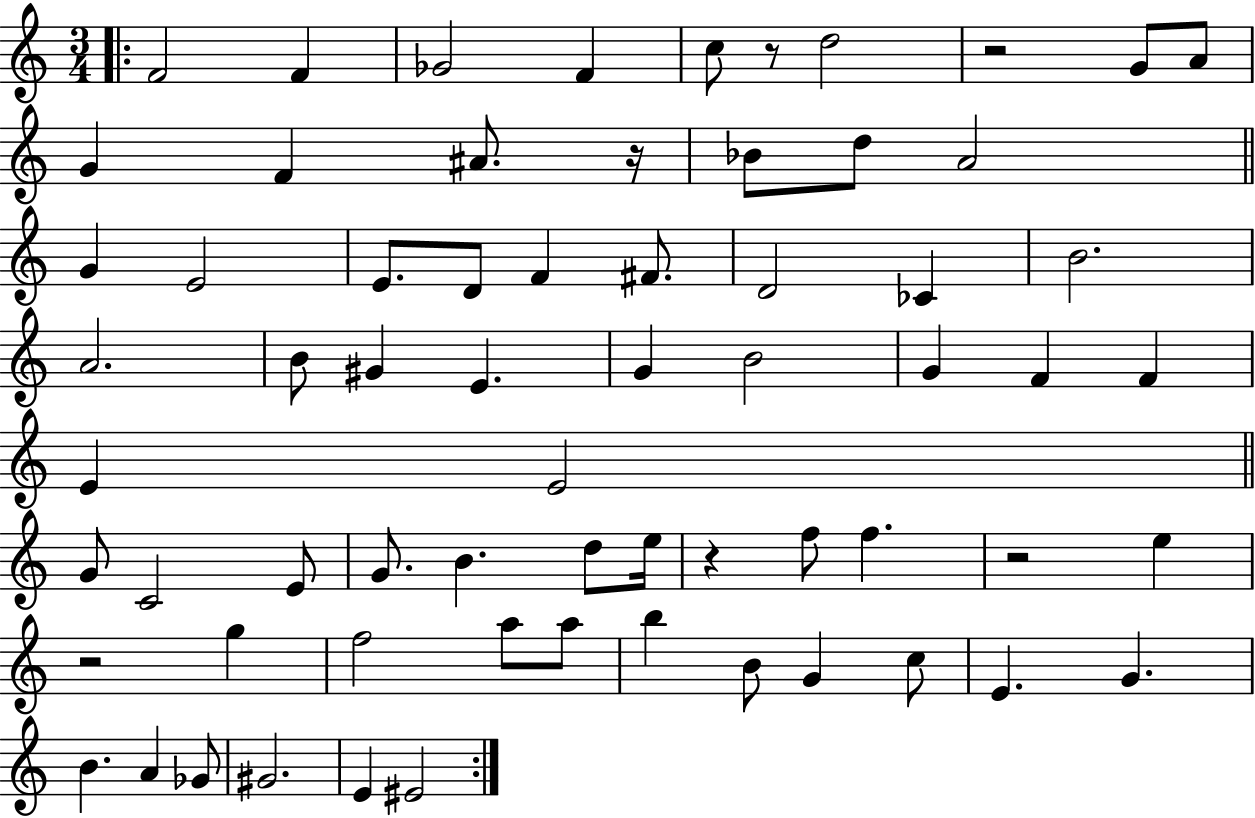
F4/h F4/q Gb4/h F4/q C5/e R/e D5/h R/h G4/e A4/e G4/q F4/q A#4/e. R/s Bb4/e D5/e A4/h G4/q E4/h E4/e. D4/e F4/q F#4/e. D4/h Cb4/q B4/h. A4/h. B4/e G#4/q E4/q. G4/q B4/h G4/q F4/q F4/q E4/q E4/h G4/e C4/h E4/e G4/e. B4/q. D5/e E5/s R/q F5/e F5/q. R/h E5/q R/h G5/q F5/h A5/e A5/e B5/q B4/e G4/q C5/e E4/q. G4/q. B4/q. A4/q Gb4/e G#4/h. E4/q E#4/h